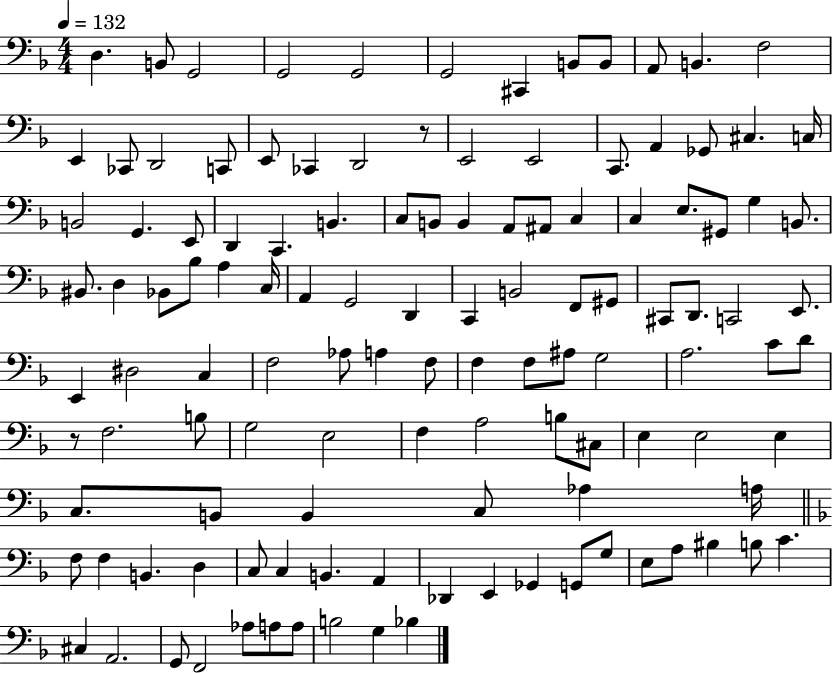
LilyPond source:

{
  \clef bass
  \numericTimeSignature
  \time 4/4
  \key f \major
  \tempo 4 = 132
  d4. b,8 g,2 | g,2 g,2 | g,2 cis,4 b,8 b,8 | a,8 b,4. f2 | \break e,4 ces,8 d,2 c,8 | e,8 ces,4 d,2 r8 | e,2 e,2 | c,8. a,4 ges,8 cis4. c16 | \break b,2 g,4. e,8 | d,4 c,4. b,4. | c8 b,8 b,4 a,8 ais,8 c4 | c4 e8. gis,8 g4 b,8. | \break bis,8. d4 bes,8 bes8 a4 c16 | a,4 g,2 d,4 | c,4 b,2 f,8 gis,8 | cis,8 d,8. c,2 e,8. | \break e,4 dis2 c4 | f2 aes8 a4 f8 | f4 f8 ais8 g2 | a2. c'8 d'8 | \break r8 f2. b8 | g2 e2 | f4 a2 b8 cis8 | e4 e2 e4 | \break c8. b,8 b,4 c8 aes4 a16 | \bar "||" \break \key f \major f8 f4 b,4. d4 | c8 c4 b,4. a,4 | des,4 e,4 ges,4 g,8 g8 | e8 a8 bis4 b8 c'4. | \break cis4 a,2. | g,8 f,2 aes8 a8 a8 | b2 g4 bes4 | \bar "|."
}